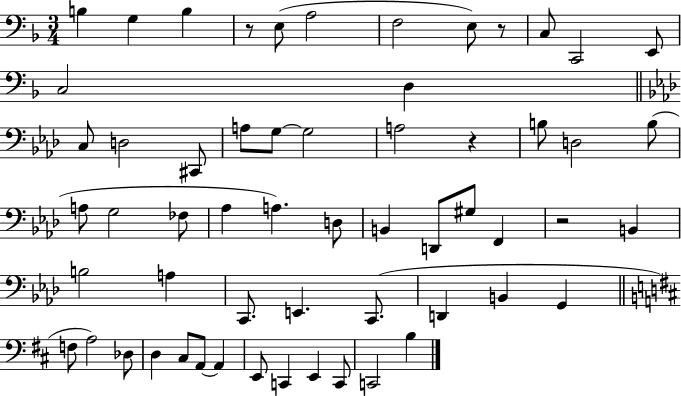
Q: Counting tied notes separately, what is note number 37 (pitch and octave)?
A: E2